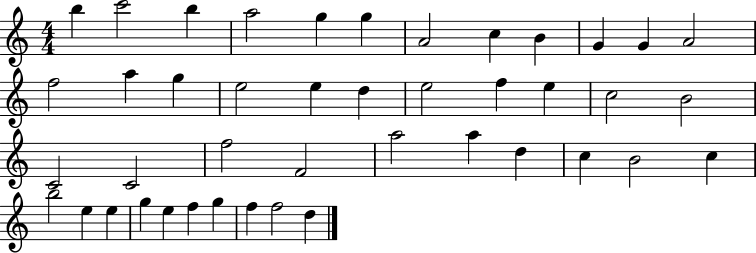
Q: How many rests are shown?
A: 0